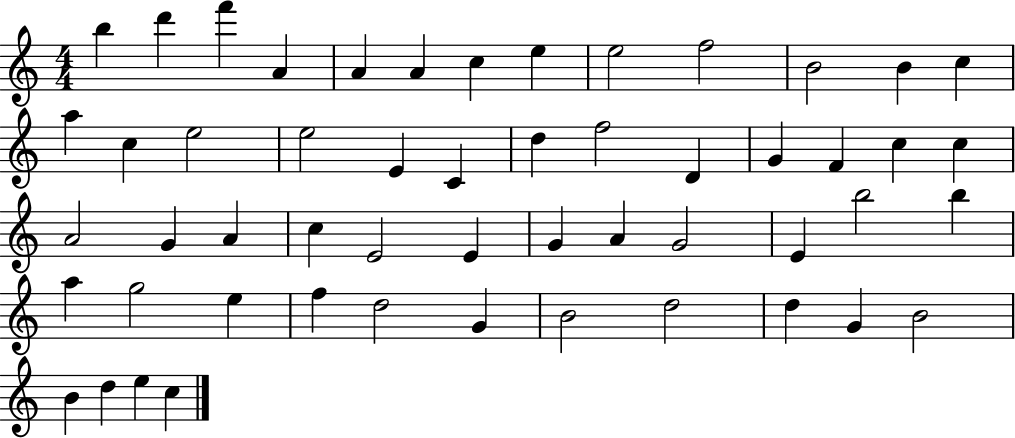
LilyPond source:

{
  \clef treble
  \numericTimeSignature
  \time 4/4
  \key c \major
  b''4 d'''4 f'''4 a'4 | a'4 a'4 c''4 e''4 | e''2 f''2 | b'2 b'4 c''4 | \break a''4 c''4 e''2 | e''2 e'4 c'4 | d''4 f''2 d'4 | g'4 f'4 c''4 c''4 | \break a'2 g'4 a'4 | c''4 e'2 e'4 | g'4 a'4 g'2 | e'4 b''2 b''4 | \break a''4 g''2 e''4 | f''4 d''2 g'4 | b'2 d''2 | d''4 g'4 b'2 | \break b'4 d''4 e''4 c''4 | \bar "|."
}